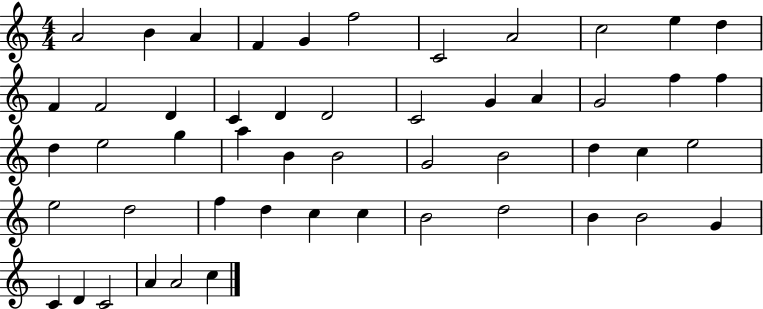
{
  \clef treble
  \numericTimeSignature
  \time 4/4
  \key c \major
  a'2 b'4 a'4 | f'4 g'4 f''2 | c'2 a'2 | c''2 e''4 d''4 | \break f'4 f'2 d'4 | c'4 d'4 d'2 | c'2 g'4 a'4 | g'2 f''4 f''4 | \break d''4 e''2 g''4 | a''4 b'4 b'2 | g'2 b'2 | d''4 c''4 e''2 | \break e''2 d''2 | f''4 d''4 c''4 c''4 | b'2 d''2 | b'4 b'2 g'4 | \break c'4 d'4 c'2 | a'4 a'2 c''4 | \bar "|."
}